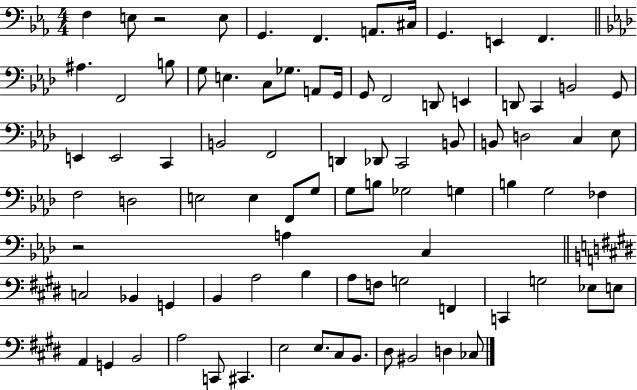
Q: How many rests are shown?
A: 2